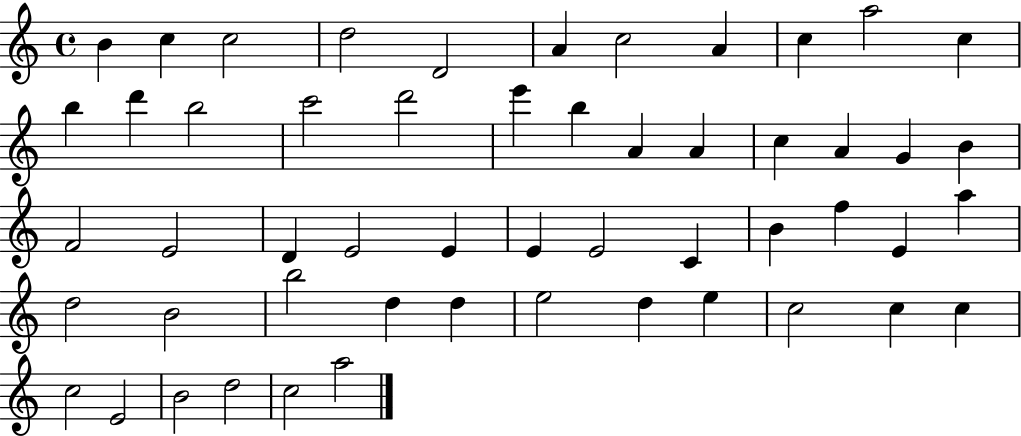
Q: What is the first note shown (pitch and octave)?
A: B4